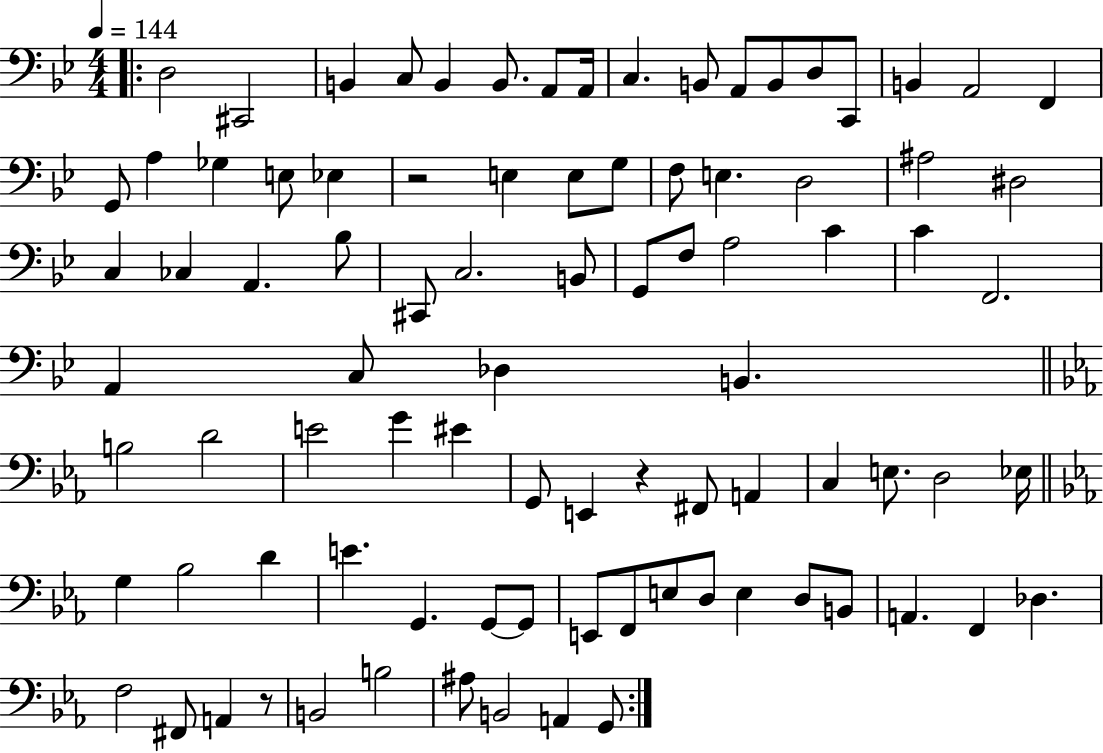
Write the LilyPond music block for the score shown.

{
  \clef bass
  \numericTimeSignature
  \time 4/4
  \key bes \major
  \tempo 4 = 144
  \repeat volta 2 { \bar ".|:" d2 cis,2 | b,4 c8 b,4 b,8. a,8 a,16 | c4. b,8 a,8 b,8 d8 c,8 | b,4 a,2 f,4 | \break g,8 a4 ges4 e8 ees4 | r2 e4 e8 g8 | f8 e4. d2 | ais2 dis2 | \break c4 ces4 a,4. bes8 | cis,8 c2. b,8 | g,8 f8 a2 c'4 | c'4 f,2. | \break a,4 c8 des4 b,4. | \bar "||" \break \key ees \major b2 d'2 | e'2 g'4 eis'4 | g,8 e,4 r4 fis,8 a,4 | c4 e8. d2 ees16 | \break \bar "||" \break \key c \minor g4 bes2 d'4 | e'4. g,4. g,8~ g,8 | e,8 f,8 e8 d8 e4 d8 b,8 | a,4. f,4 des4. | \break f2 fis,8 a,4 r8 | b,2 b2 | ais8 b,2 a,4 g,8 | }
}